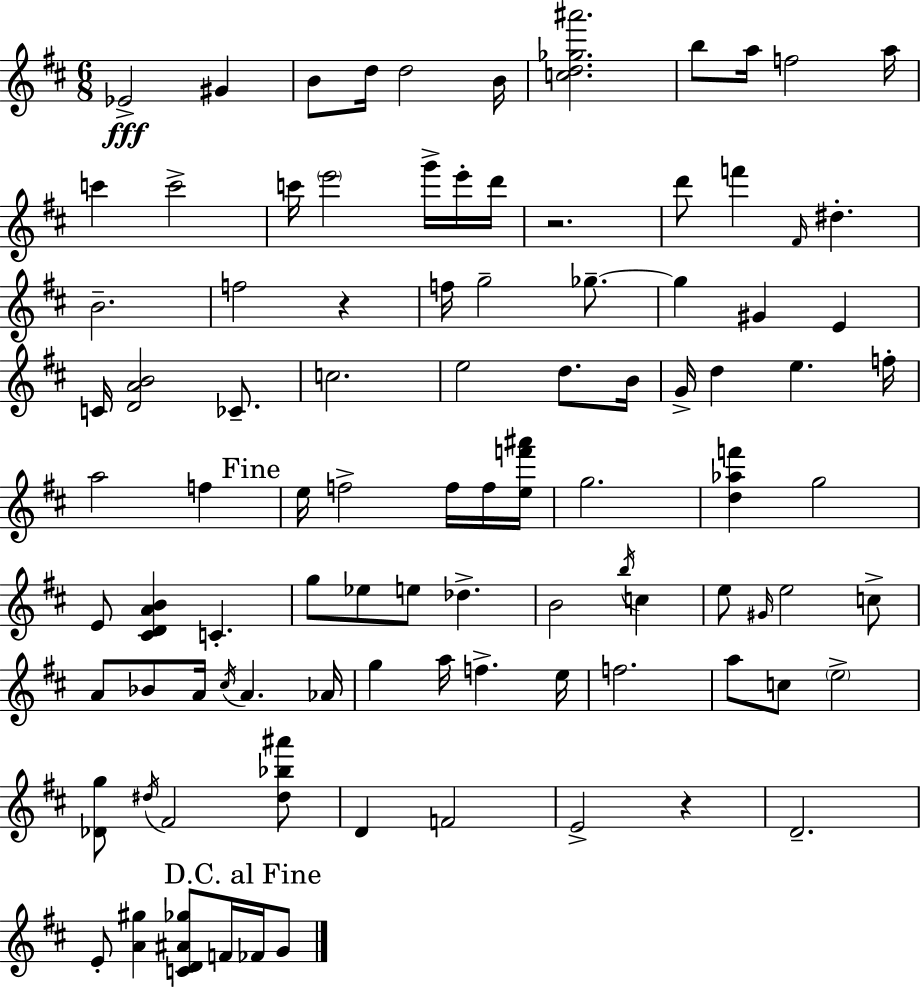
Eb4/h G#4/q B4/e D5/s D5/h B4/s [C5,D5,Gb5,A#6]/h. B5/e A5/s F5/h A5/s C6/q C6/h C6/s E6/h G6/s E6/s D6/s R/h. D6/e F6/q {F#4/s} D#5/q. B4/h. F5/h R/q F5/s G5/h Gb5/e. Gb5/q G#4/q E4/q C4/s [D4,A4,B4]/h Cb4/e. C5/h. E5/h D5/e. B4/s G4/s D5/q E5/q. F5/s A5/h F5/q E5/s F5/h F5/s F5/s [E5,F6,A#6]/s G5/h. [D5,Ab5,F6]/q G5/h E4/e [C#4,D4,A4,B4]/q C4/q. G5/e Eb5/e E5/e Db5/q. B4/h {B5/s} C5/q E5/e {G#4/s} E5/h C5/e A4/e Bb4/e A4/s {C#5/s} A4/q. Ab4/s G5/q A5/s F5/q. E5/s F5/h. A5/e C5/e E5/h [Db4,G5]/e {D#5/s} F#4/h [D#5,Bb5,A#6]/e D4/q F4/h E4/h R/q D4/h. E4/e [A4,G#5]/q [C4,D4,A#4,Gb5]/e F4/s Fb4/s G4/e